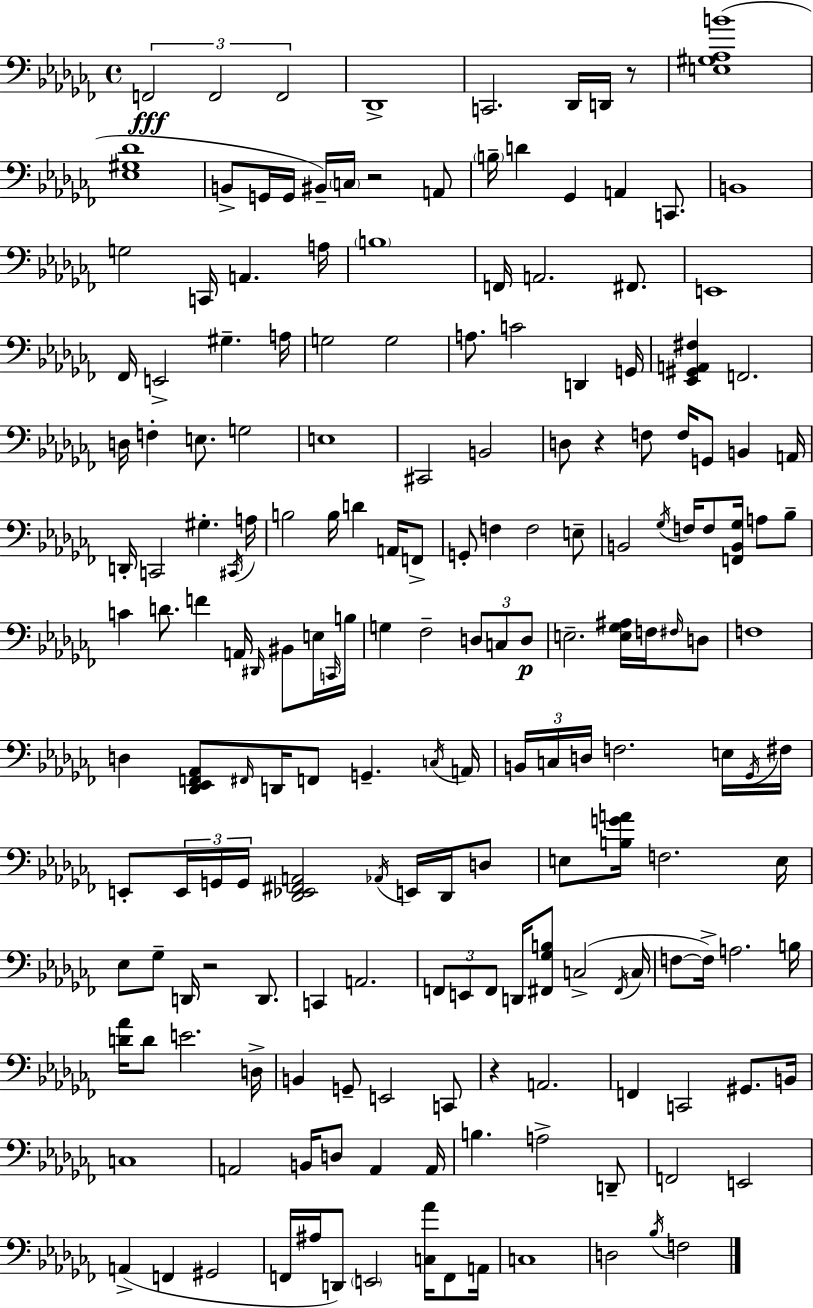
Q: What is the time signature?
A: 4/4